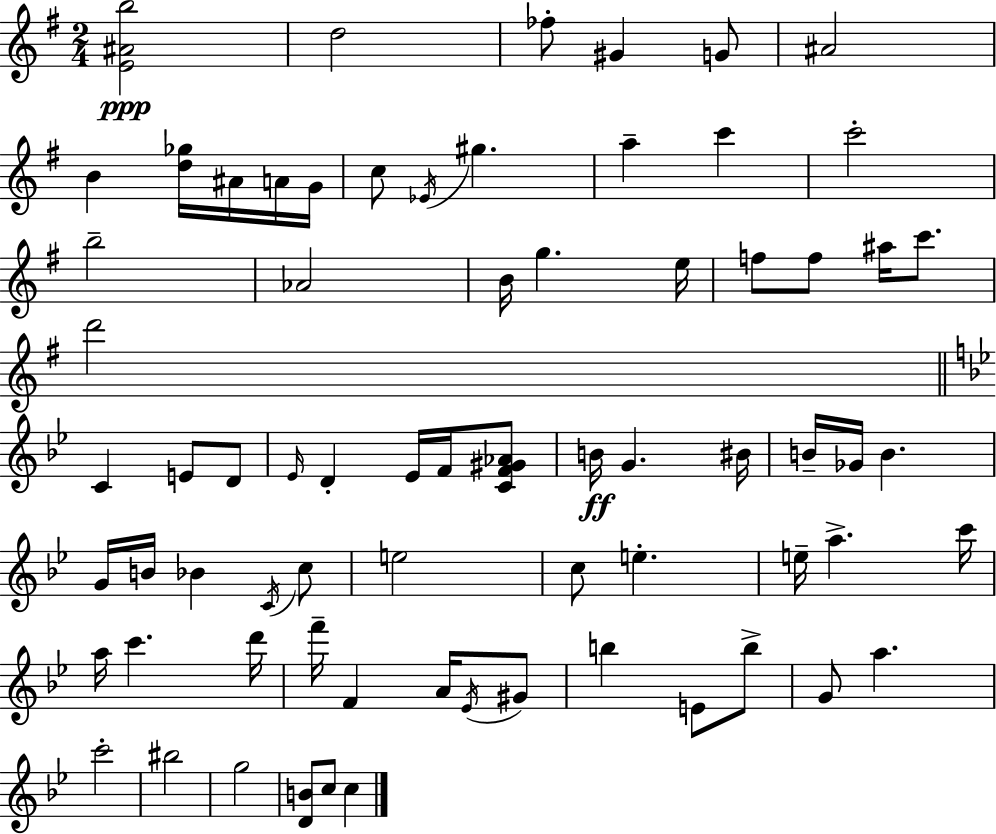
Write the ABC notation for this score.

X:1
T:
M:2/4
L:1/8
K:Em
!ppp![E^Ab]4 | d4 | ._f ^G2 =G | ^A4 |
B2 [d_g]/2 ^A/2 =A/2 =G/2 | c {/_E/2} ^g3 | !tenuto!a2 c'2 | .c'4 |
!tenuto!b4 | _A4 | B/2 g3 e/2 | =f =f ^a/2 c'3/2 |
d'4 ||
K:Gm
C2 =E D | {E/2} .D2 E/2 F/2 [CF^G_A] | !ff!=B/2 G3 ^B/2 | !tenuto!=B/2 _G/2 =B3 |
G/2 =B/2 _B2 {/C/2} c | =e4 | c .=e3 | !tenuto!=e/2 !accent!a3 c'/2 |
a/2 c'3 d'/2 | !tenuto!f'/2 F2 A/2 {/E/2} ^G | =b2 =E !accent!=b | G a3 |
.c'4 | ^b4 | g4 | [D=B] c c2 |]